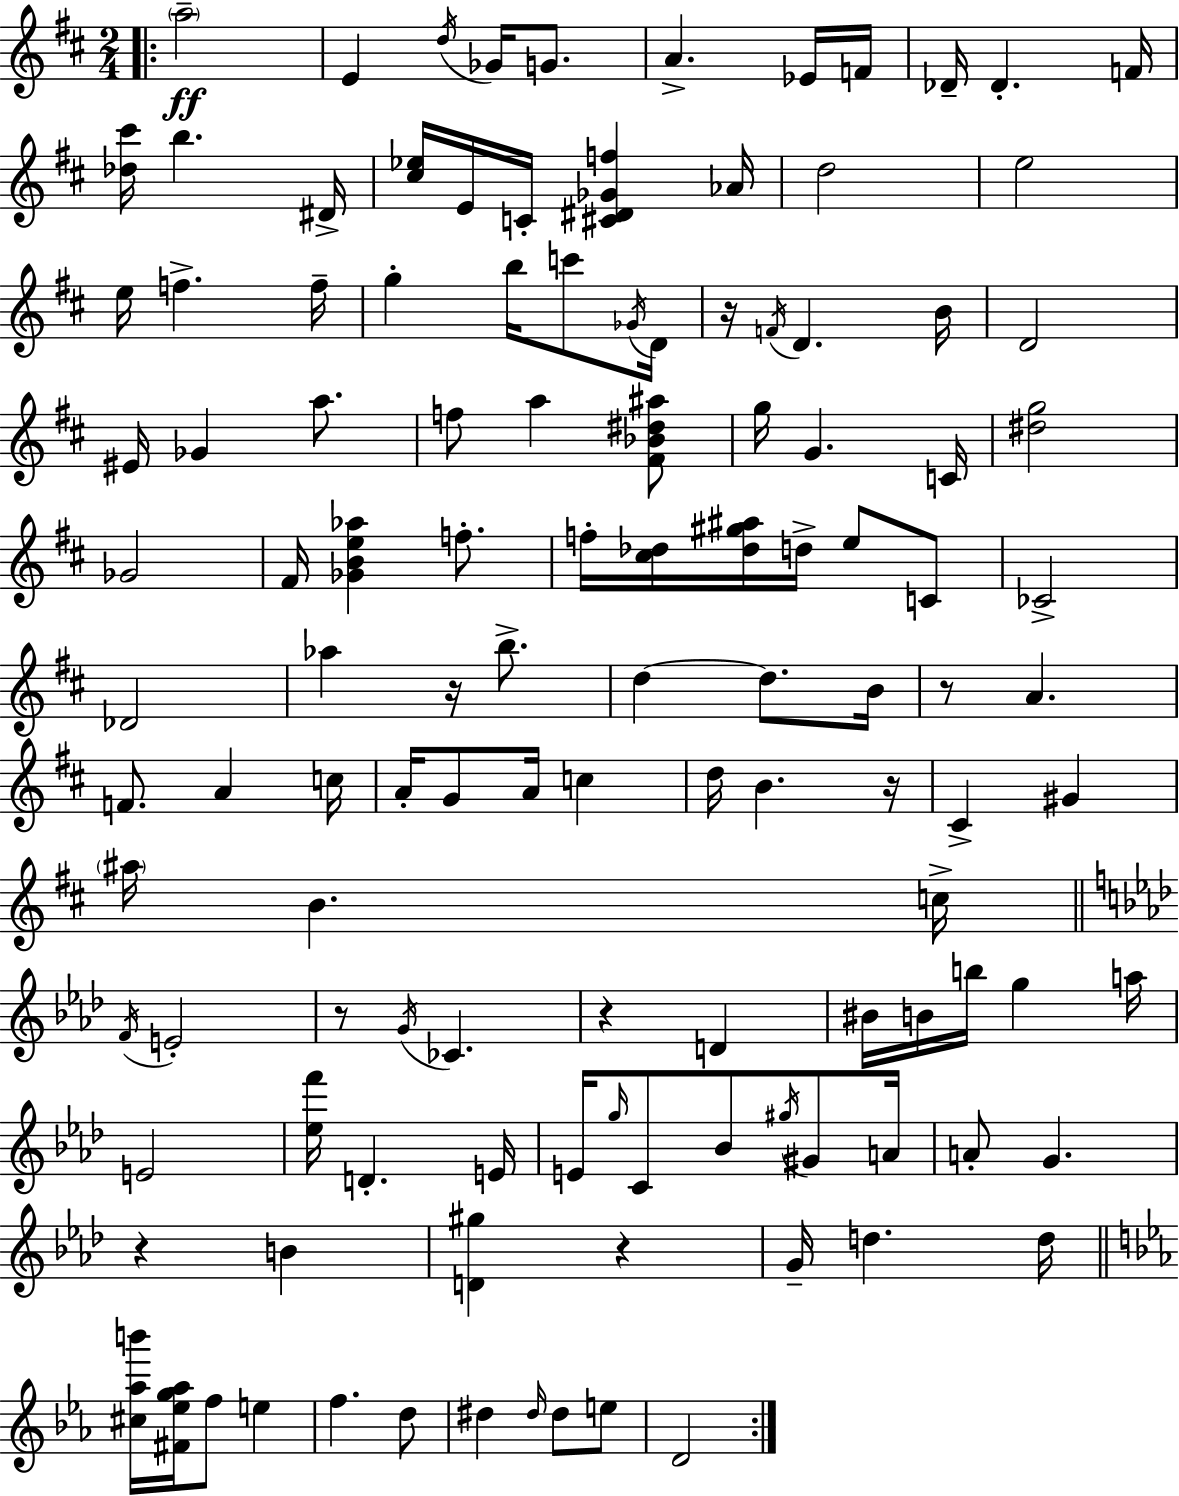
{
  \clef treble
  \numericTimeSignature
  \time 2/4
  \key d \major
  \repeat volta 2 { \bar ".|:" \parenthesize a''2--\ff | e'4 \acciaccatura { d''16 } ges'16 g'8. | a'4.-> ees'16 f'16 | des'16-- des'4.-. f'16 | \break <des'' cis'''>16 b''4. dis'16-> | <cis'' ees''>16 e'16 c'16-. <cis' dis' ges' f''>4 aes'16 | d''2 | e''2 | \break e''16 f''4.-> f''16-- | g''4-. b''16 c'''8 \acciaccatura { ges'16 } d'16 | r16 \acciaccatura { f'16 } d'4. b'16 | d'2 | \break eis'16 ges'4 a''8. | f''8 a''4 <fis' bes' dis'' ais''>8 | g''16 g'4. c'16 | <dis'' g''>2 | \break ges'2 | fis'16 <ges' b' e'' aes''>4 f''8.-. | f''16-. <cis'' des''>16 <des'' gis'' ais''>16 d''16-> e''8 c'8 | ces'2-> | \break des'2 | aes''4 r16 b''8.-> | d''4~ d''8. b'16 | r8 a'4. | \break f'8. a'4 c''16 | a'16-. g'8 a'16 c''4 | d''16 b'4. r16 | cis'4-> gis'4 | \break \parenthesize ais''16 b'4. c''16-> | \bar "||" \break \key f \minor \acciaccatura { f'16 } e'2-. | r8 \acciaccatura { g'16 } ces'4. | r4 d'4 | bis'16 b'16 b''16 g''4 a''16 | \break e'2 | <ees'' f'''>16 d'4.-. e'16 | e'16 \grace { g''16 } c'8 bes'8 \acciaccatura { gis''16 } gis'8 a'16 | a'8-. g'4. | \break r4 b'4 | <d' gis''>4 r4 | g'16-- d''4. d''16 | \bar "||" \break \key ees \major <cis'' aes'' b'''>16 <fis' ees'' g'' aes''>16 f''8 e''4 | f''4. d''8 | dis''4 \grace { dis''16 } dis''8 e''8 | d'2 | \break }
}